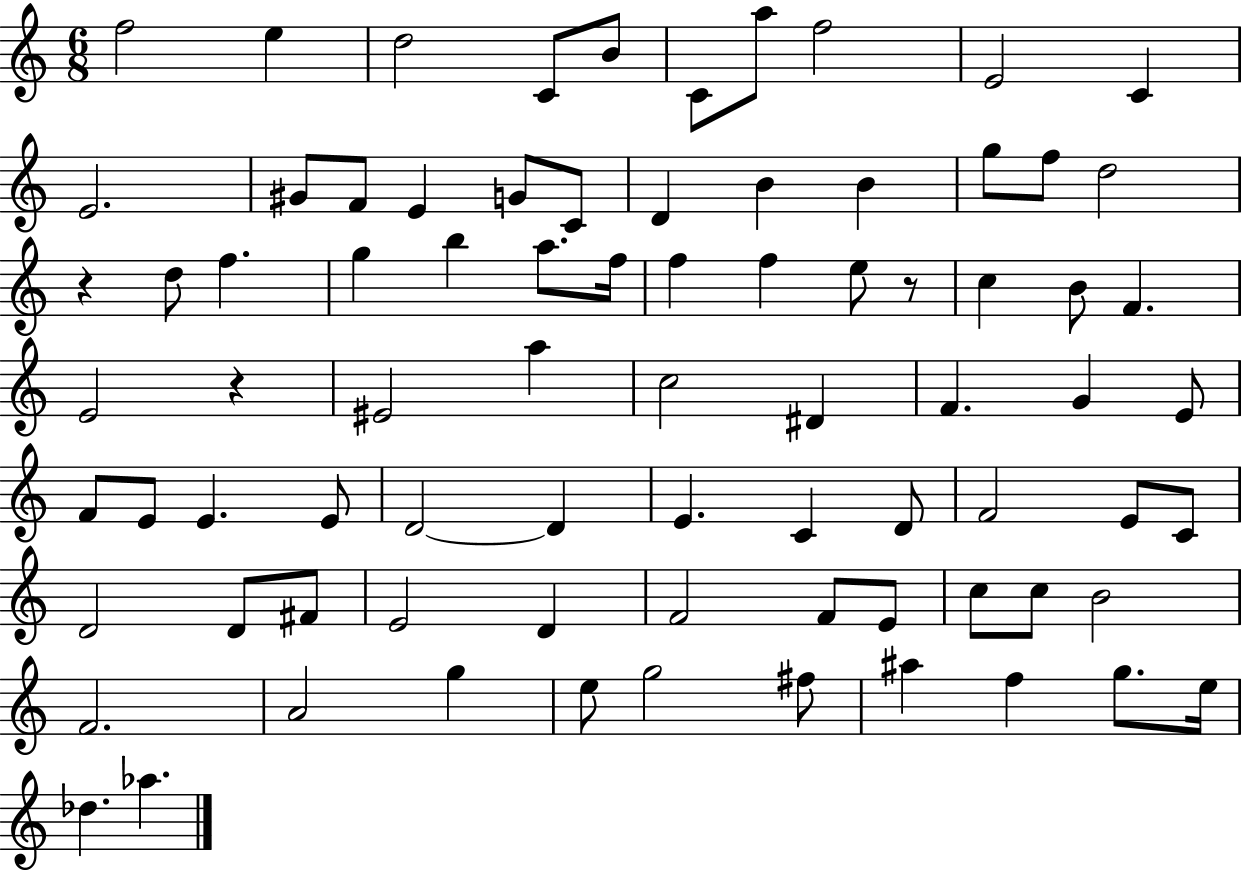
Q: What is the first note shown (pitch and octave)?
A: F5